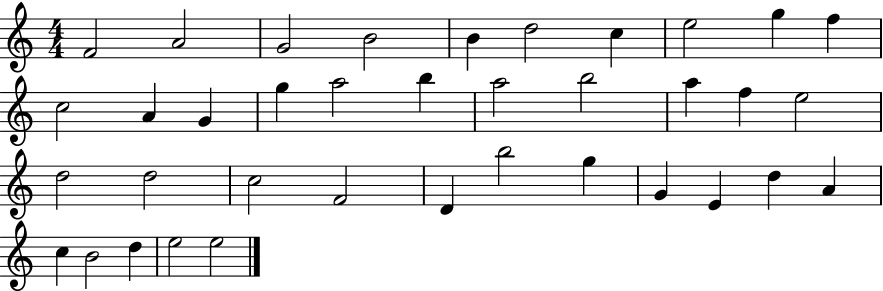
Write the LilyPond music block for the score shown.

{
  \clef treble
  \numericTimeSignature
  \time 4/4
  \key c \major
  f'2 a'2 | g'2 b'2 | b'4 d''2 c''4 | e''2 g''4 f''4 | \break c''2 a'4 g'4 | g''4 a''2 b''4 | a''2 b''2 | a''4 f''4 e''2 | \break d''2 d''2 | c''2 f'2 | d'4 b''2 g''4 | g'4 e'4 d''4 a'4 | \break c''4 b'2 d''4 | e''2 e''2 | \bar "|."
}